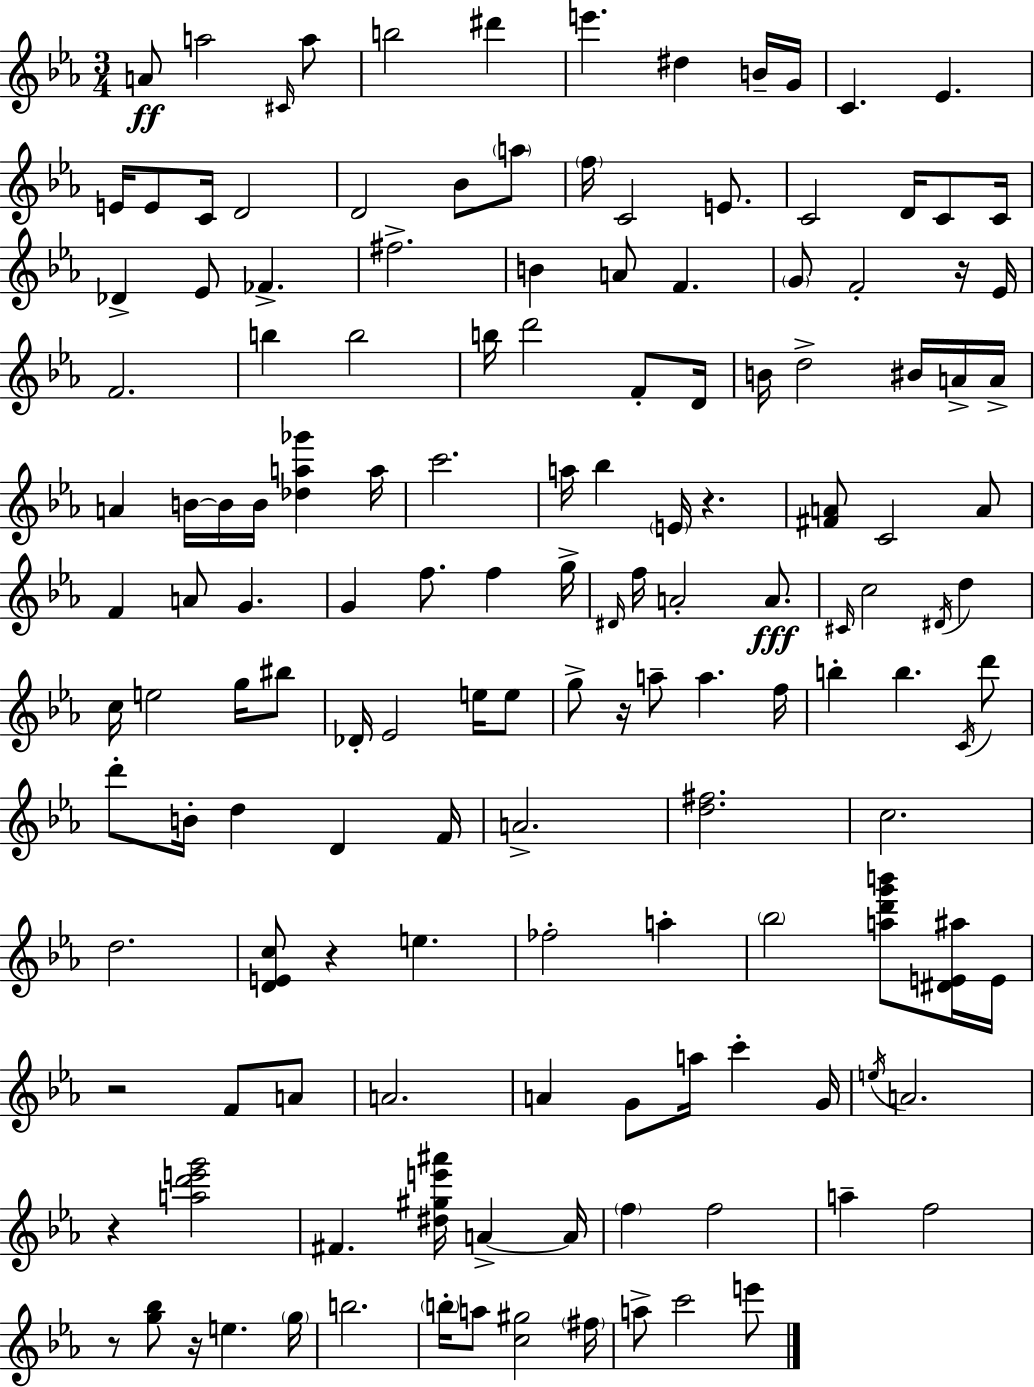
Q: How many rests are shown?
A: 8